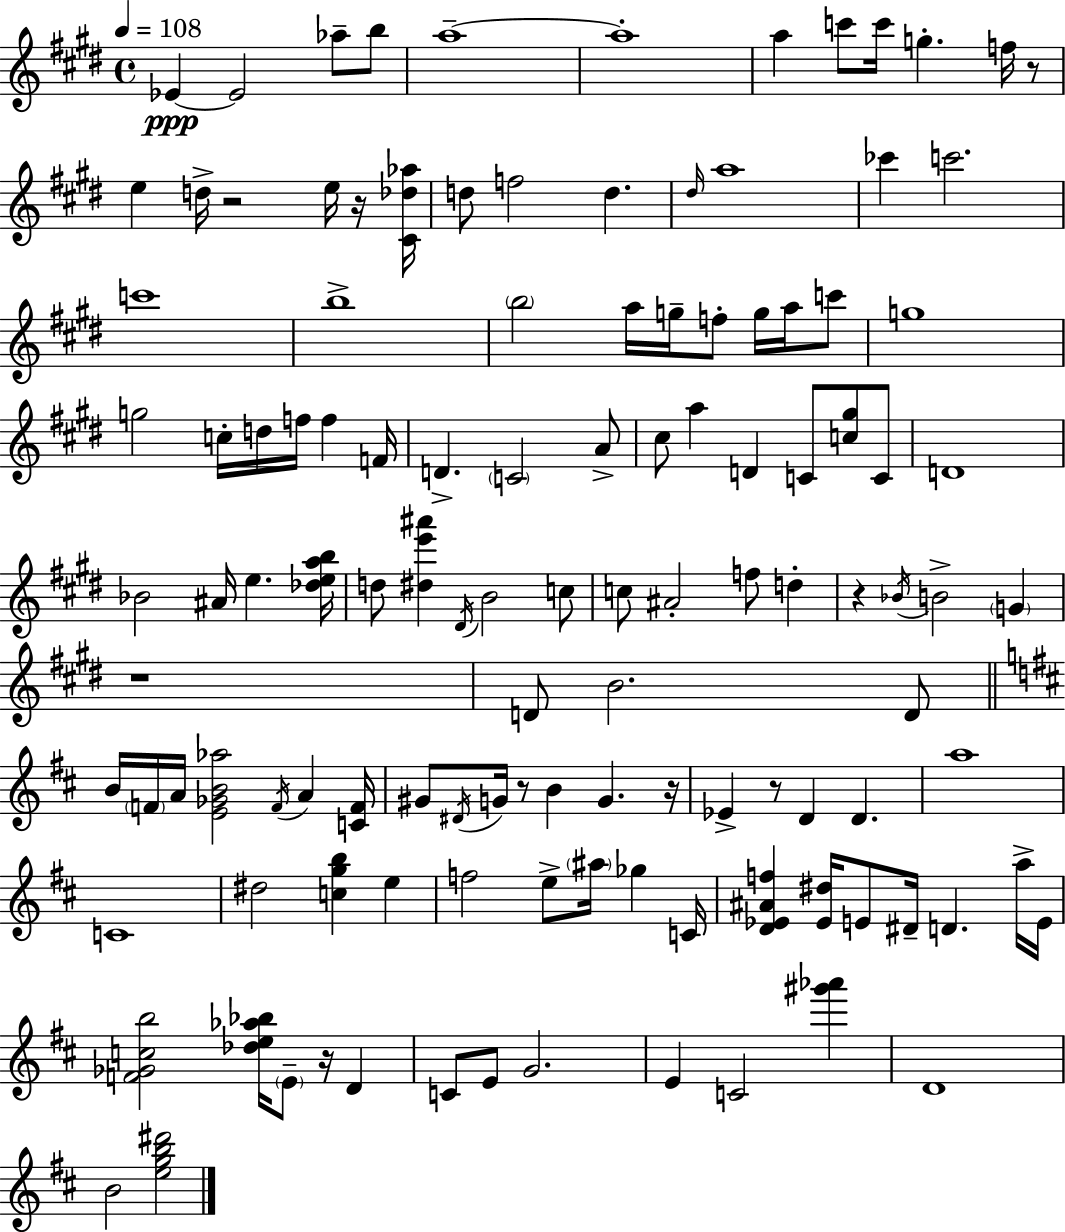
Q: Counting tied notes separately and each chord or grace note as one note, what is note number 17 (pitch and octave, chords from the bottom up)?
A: F5